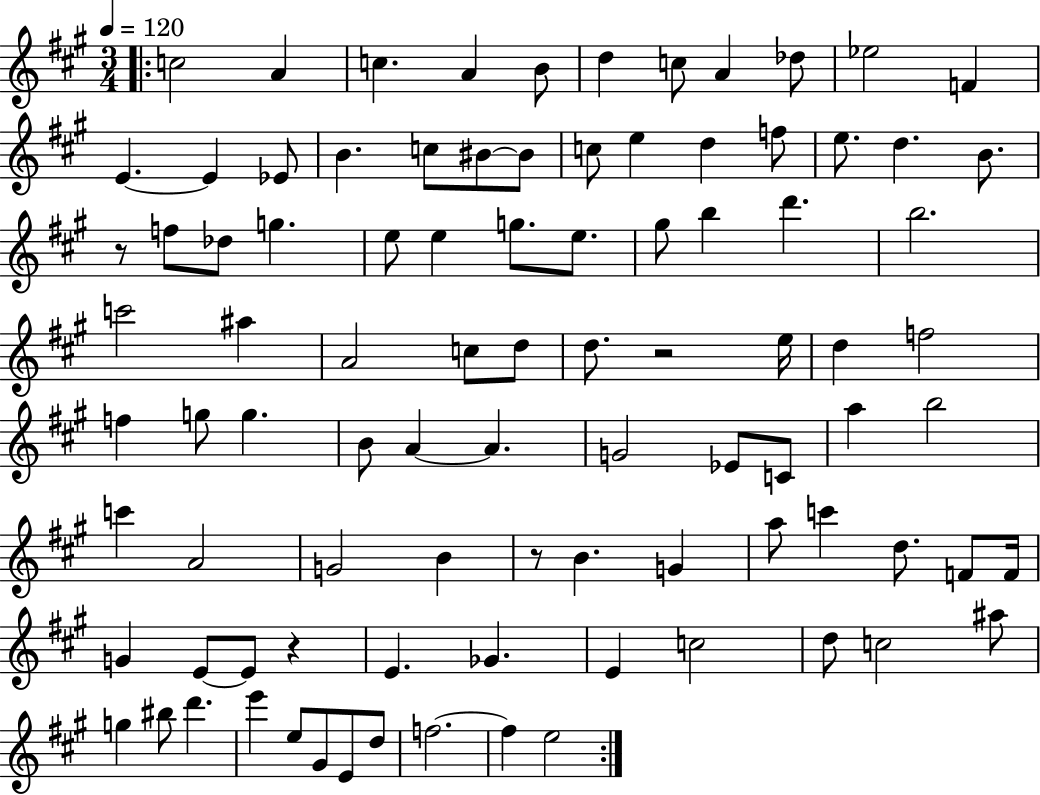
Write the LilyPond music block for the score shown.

{
  \clef treble
  \numericTimeSignature
  \time 3/4
  \key a \major
  \tempo 4 = 120
  \repeat volta 2 { \bar ".|:" c''2 a'4 | c''4. a'4 b'8 | d''4 c''8 a'4 des''8 | ees''2 f'4 | \break e'4.~ e'4 ees'8 | b'4. c''8 bis'8~ bis'8 | c''8 e''4 d''4 f''8 | e''8. d''4. b'8. | \break r8 f''8 des''8 g''4. | e''8 e''4 g''8. e''8. | gis''8 b''4 d'''4. | b''2. | \break c'''2 ais''4 | a'2 c''8 d''8 | d''8. r2 e''16 | d''4 f''2 | \break f''4 g''8 g''4. | b'8 a'4~ a'4. | g'2 ees'8 c'8 | a''4 b''2 | \break c'''4 a'2 | g'2 b'4 | r8 b'4. g'4 | a''8 c'''4 d''8. f'8 f'16 | \break g'4 e'8~ e'8 r4 | e'4. ges'4. | e'4 c''2 | d''8 c''2 ais''8 | \break g''4 bis''8 d'''4. | e'''4 e''8 gis'8 e'8 d''8 | f''2.~ | f''4 e''2 | \break }
}